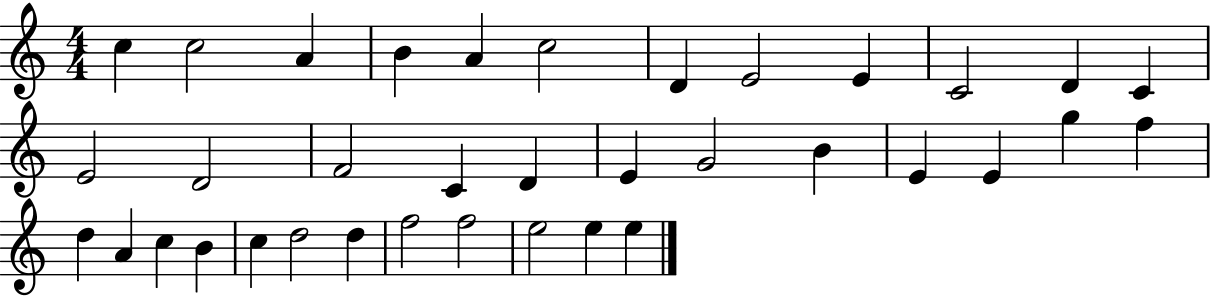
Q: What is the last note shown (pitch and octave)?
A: E5